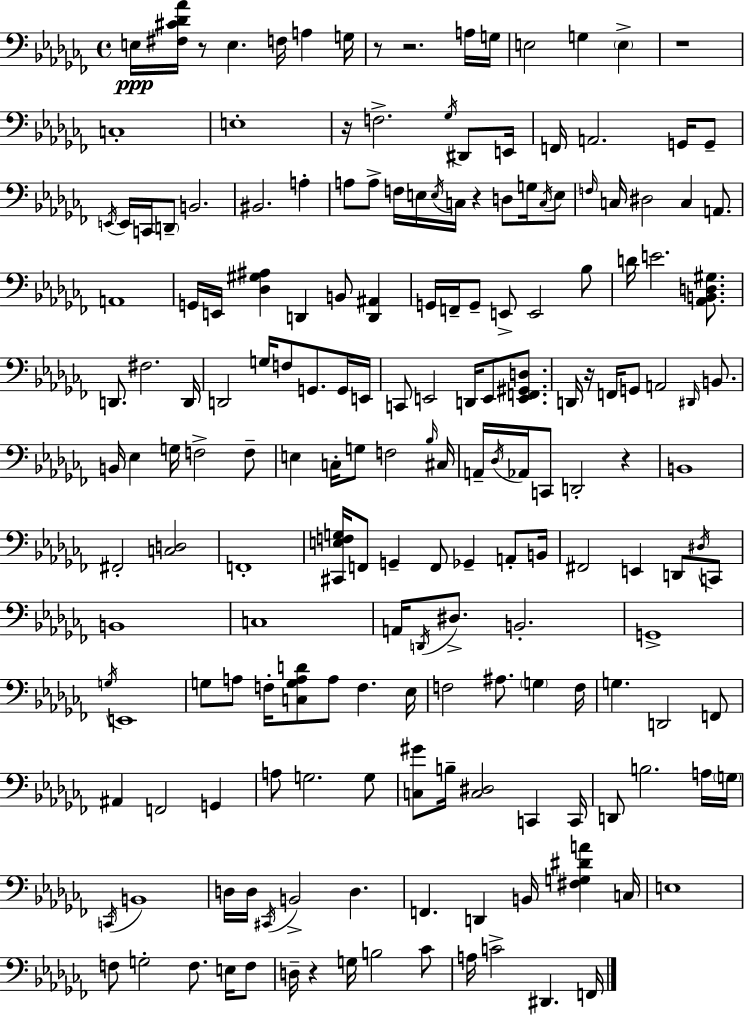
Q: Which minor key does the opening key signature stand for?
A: Ab minor